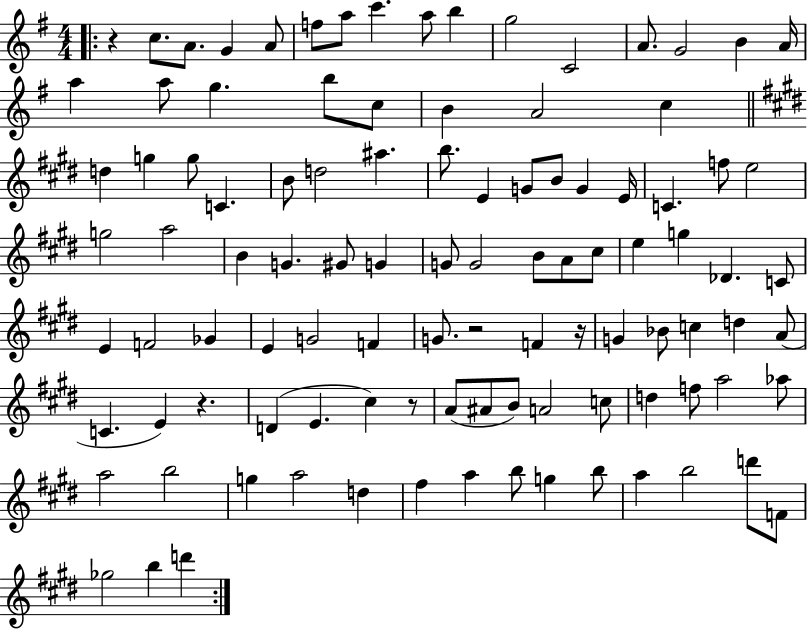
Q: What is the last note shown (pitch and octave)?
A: D6